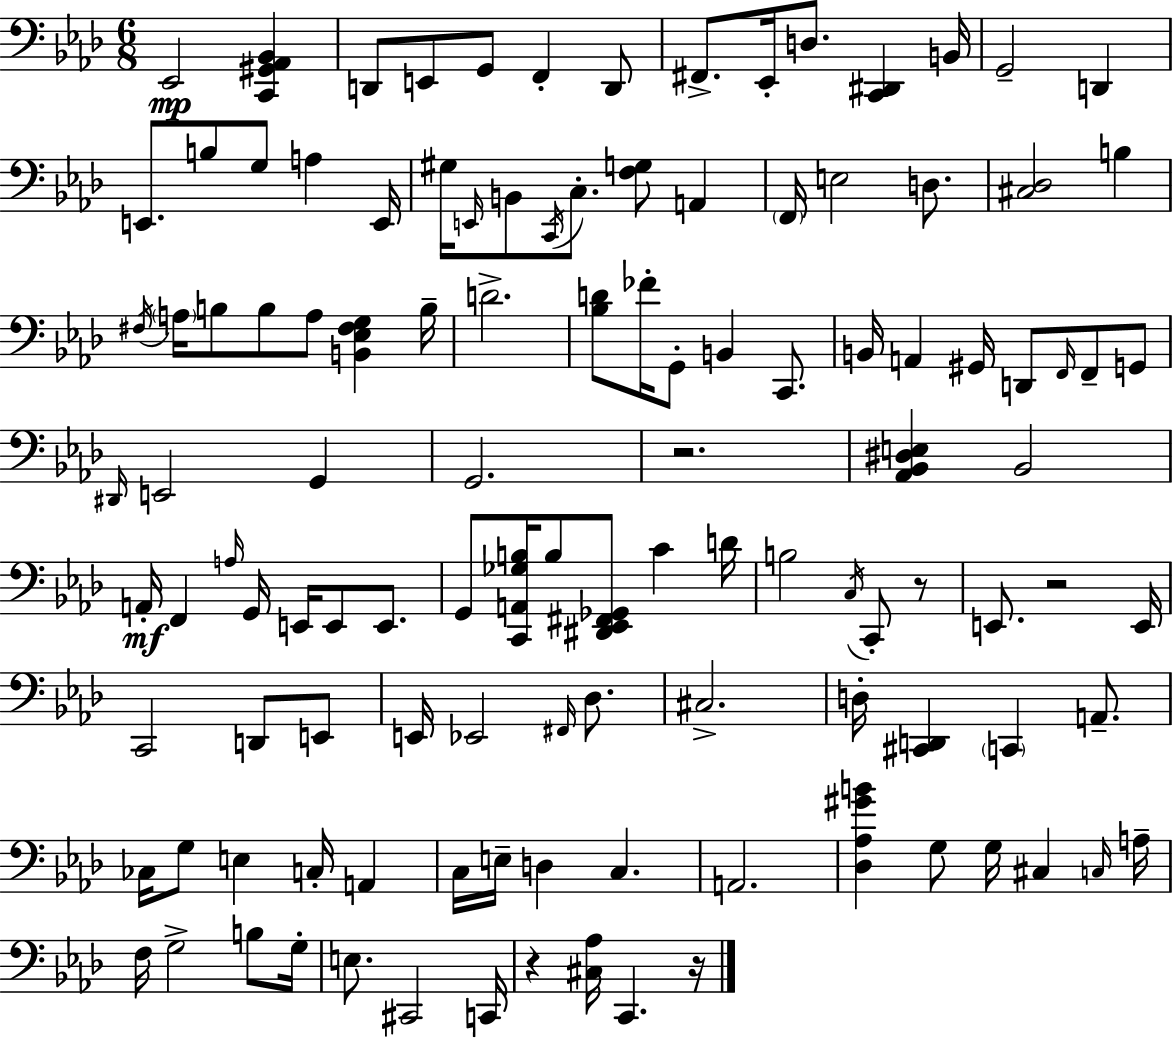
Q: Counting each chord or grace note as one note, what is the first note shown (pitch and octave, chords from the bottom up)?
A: Eb2